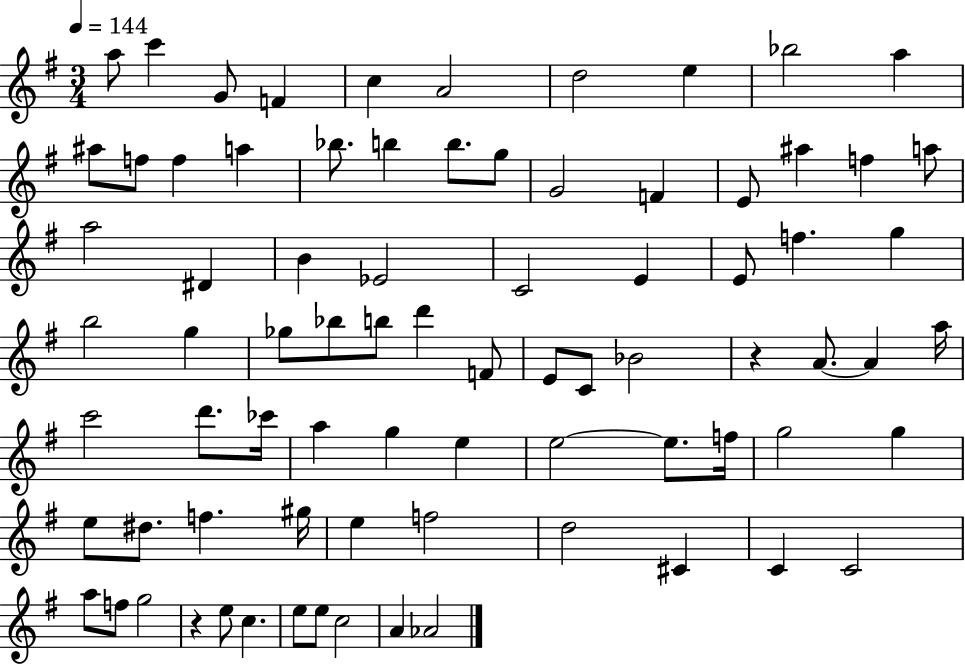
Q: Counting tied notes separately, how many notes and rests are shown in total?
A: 79